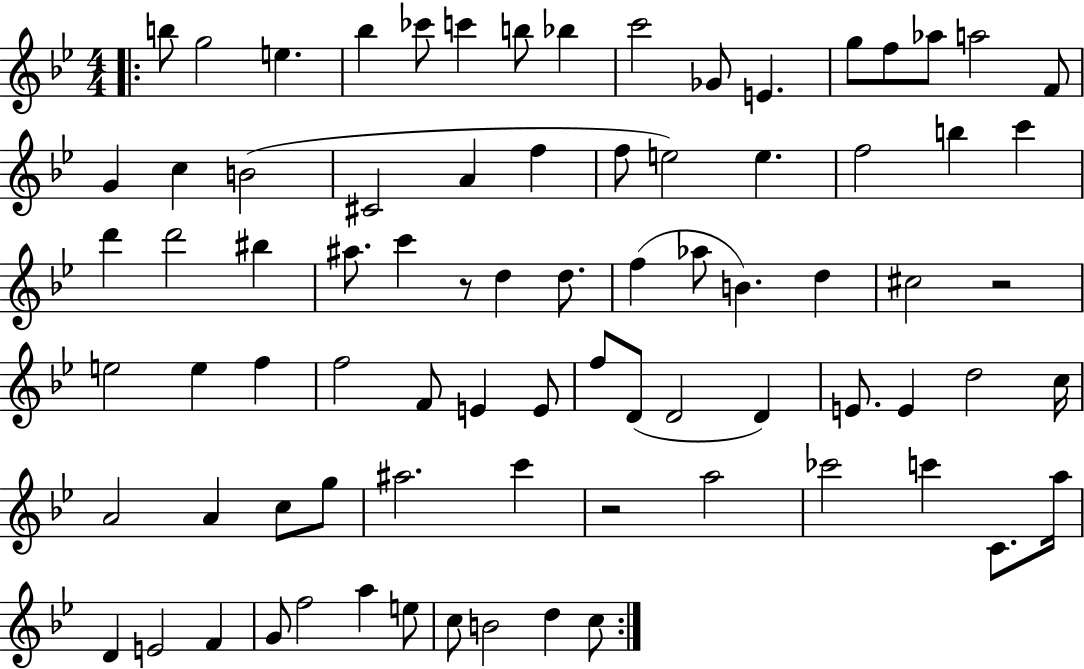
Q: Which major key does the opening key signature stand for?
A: Bb major